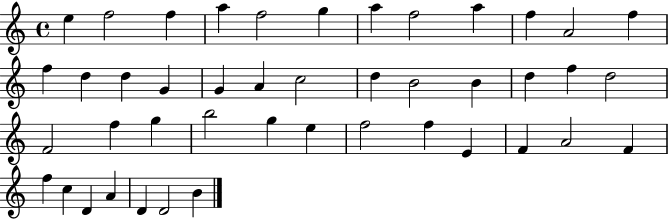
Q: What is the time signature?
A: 4/4